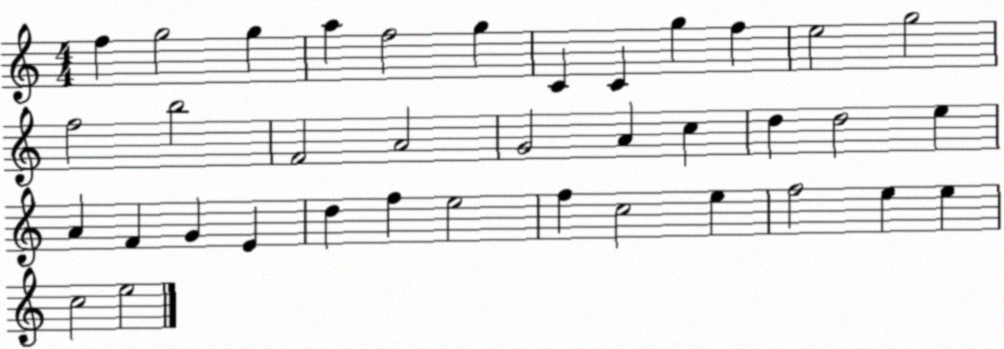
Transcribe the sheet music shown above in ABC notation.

X:1
T:
M:4/4
L:1/8
K:C
f2 g4 g2 | a2 f4 g2 | C2 C2 g2 f2 | e4 g4 |
f4 b4 | F4 A4 | G4 A2 c2 | d2 d4 e2 |
A2 F2 G2 E2 | d2 f2 e4 | f2 c4 e2 | f4 e2 e2 |
c4 e4 |]